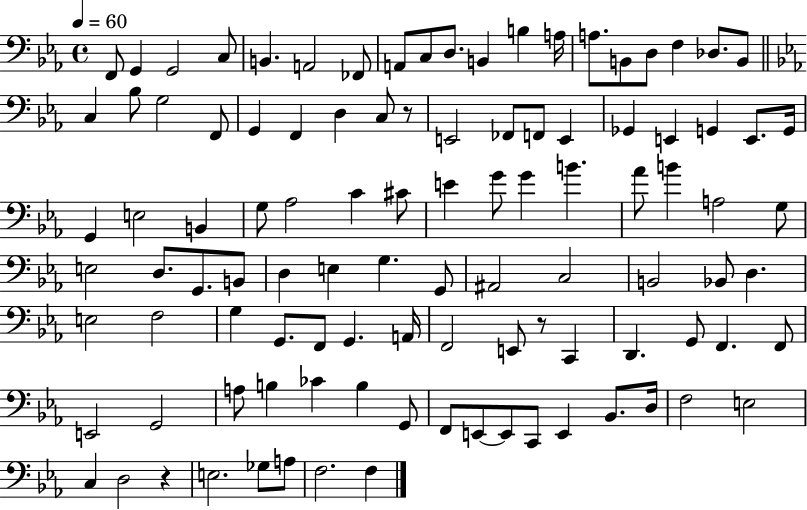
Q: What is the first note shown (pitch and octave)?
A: F2